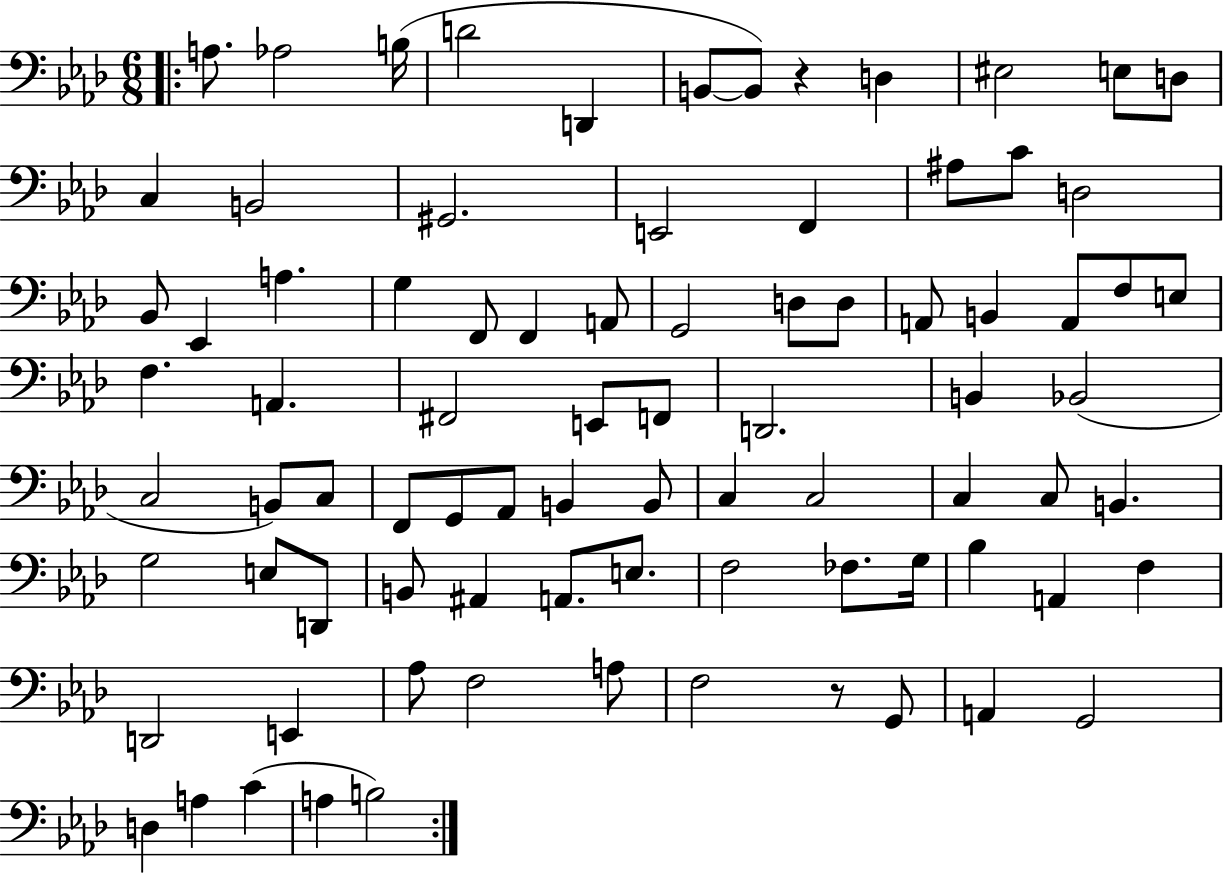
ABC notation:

X:1
T:
M:6/8
L:1/8
K:Ab clef=bass
|: =A,3/2 _A,4 (=B,/2 | =D4 =D,,2 | =B,,- =B,,) z2 =D,2 | ^E,4 =E, =D, |
C,2 =B,,4 | ^G,,6 | =E,,4 F,,2 | ^A, C =D,4 |
B,, E,,2 =A,3 | G,2 F,, F,,2 =A,, | G,,4 =D, =D, | =A,, =B,,2 =A,, F, =E, |
F,3 =A,,3 | ^F,,4 =E,, =F,, | =D,,6 | =B,,2 (_B,,4 |
C,4 =B,,) C, | F,, G,, A,, =B,,2 =B,, | C,2 C,4 | C,2 C, =B,,3 |
G,4 =E, =D,, | =B,, ^A,,2 =A,,3/2 =E,3/2 | F,4 _F,3/2 G,/2 | B,2 =A,,2 F,2 |
=D,,4 =E,,2 | A, F,4 =A, | F,4 z G,, | =A,,2 G,,4 |
=D,2 =A,2 (C2 | =A,2 =B,4) :|